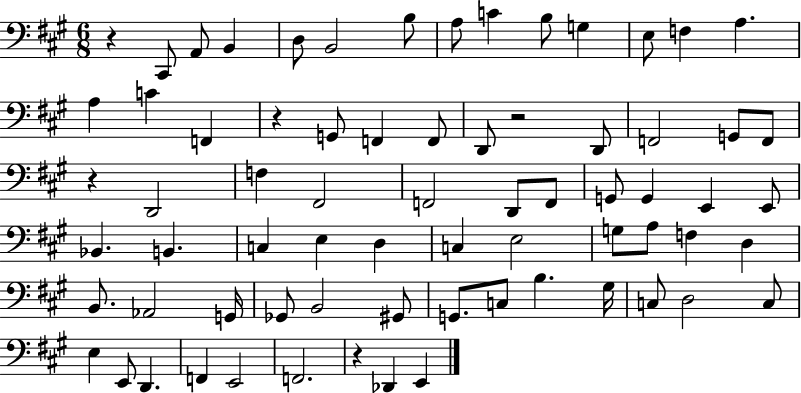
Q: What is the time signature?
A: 6/8